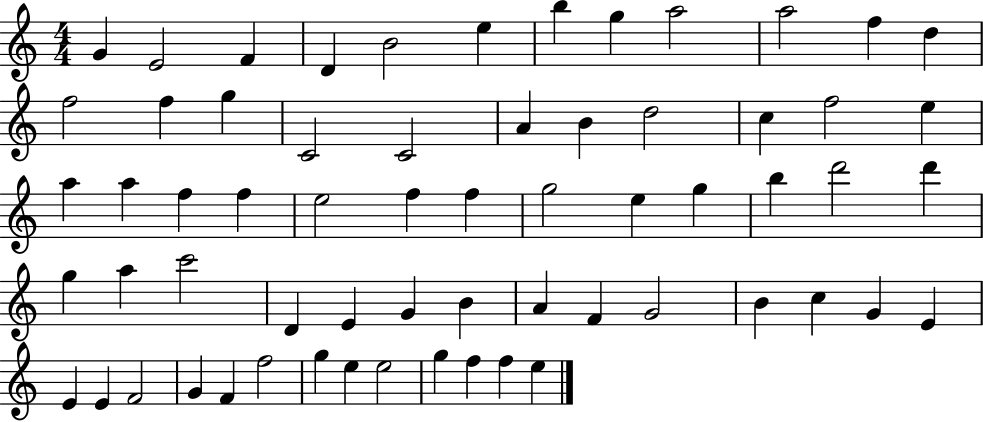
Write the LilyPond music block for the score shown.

{
  \clef treble
  \numericTimeSignature
  \time 4/4
  \key c \major
  g'4 e'2 f'4 | d'4 b'2 e''4 | b''4 g''4 a''2 | a''2 f''4 d''4 | \break f''2 f''4 g''4 | c'2 c'2 | a'4 b'4 d''2 | c''4 f''2 e''4 | \break a''4 a''4 f''4 f''4 | e''2 f''4 f''4 | g''2 e''4 g''4 | b''4 d'''2 d'''4 | \break g''4 a''4 c'''2 | d'4 e'4 g'4 b'4 | a'4 f'4 g'2 | b'4 c''4 g'4 e'4 | \break e'4 e'4 f'2 | g'4 f'4 f''2 | g''4 e''4 e''2 | g''4 f''4 f''4 e''4 | \break \bar "|."
}